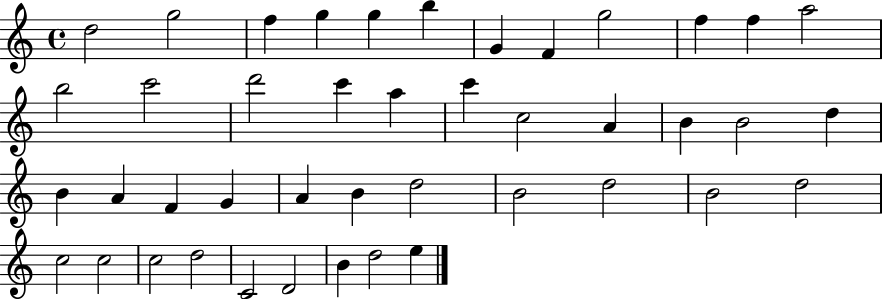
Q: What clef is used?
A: treble